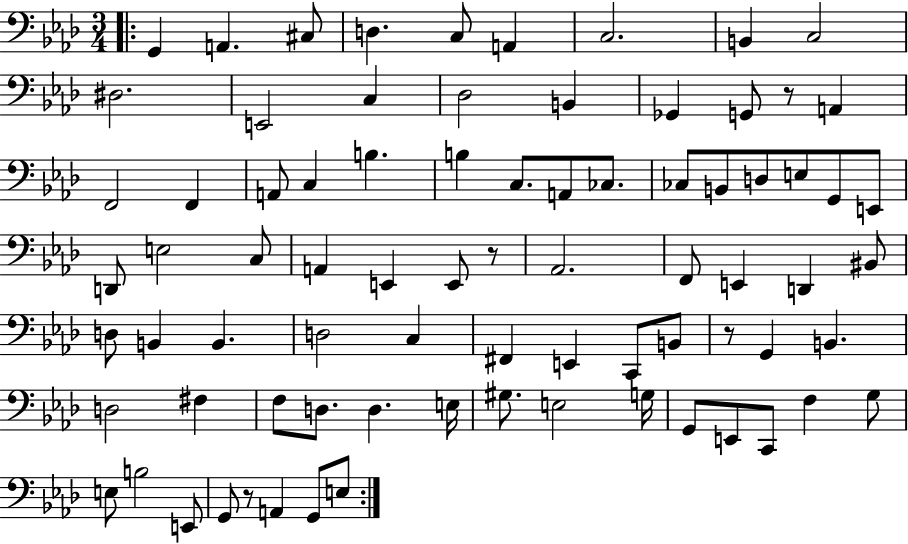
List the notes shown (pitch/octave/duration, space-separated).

G2/q A2/q. C#3/e D3/q. C3/e A2/q C3/h. B2/q C3/h D#3/h. E2/h C3/q Db3/h B2/q Gb2/q G2/e R/e A2/q F2/h F2/q A2/e C3/q B3/q. B3/q C3/e. A2/e Cb3/e. Cb3/e B2/e D3/e E3/e G2/e E2/e D2/e E3/h C3/e A2/q E2/q E2/e R/e Ab2/h. F2/e E2/q D2/q B#2/e D3/e B2/q B2/q. D3/h C3/q F#2/q E2/q C2/e B2/e R/e G2/q B2/q. D3/h F#3/q F3/e D3/e. D3/q. E3/s G#3/e. E3/h G3/s G2/e E2/e C2/e F3/q G3/e E3/e B3/h E2/e G2/e R/e A2/q G2/e E3/e